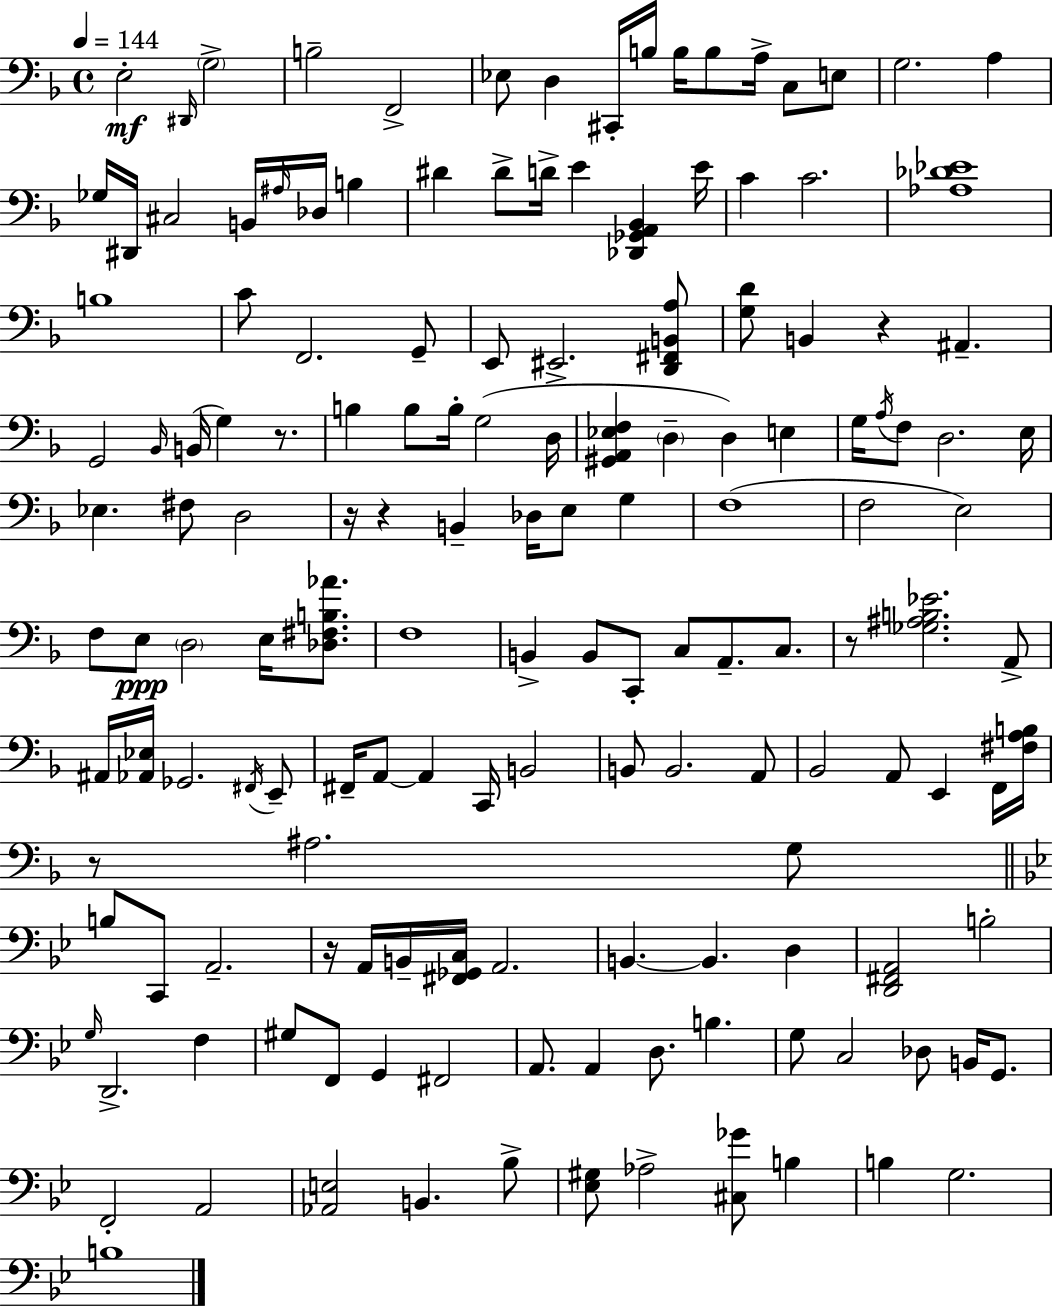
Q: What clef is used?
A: bass